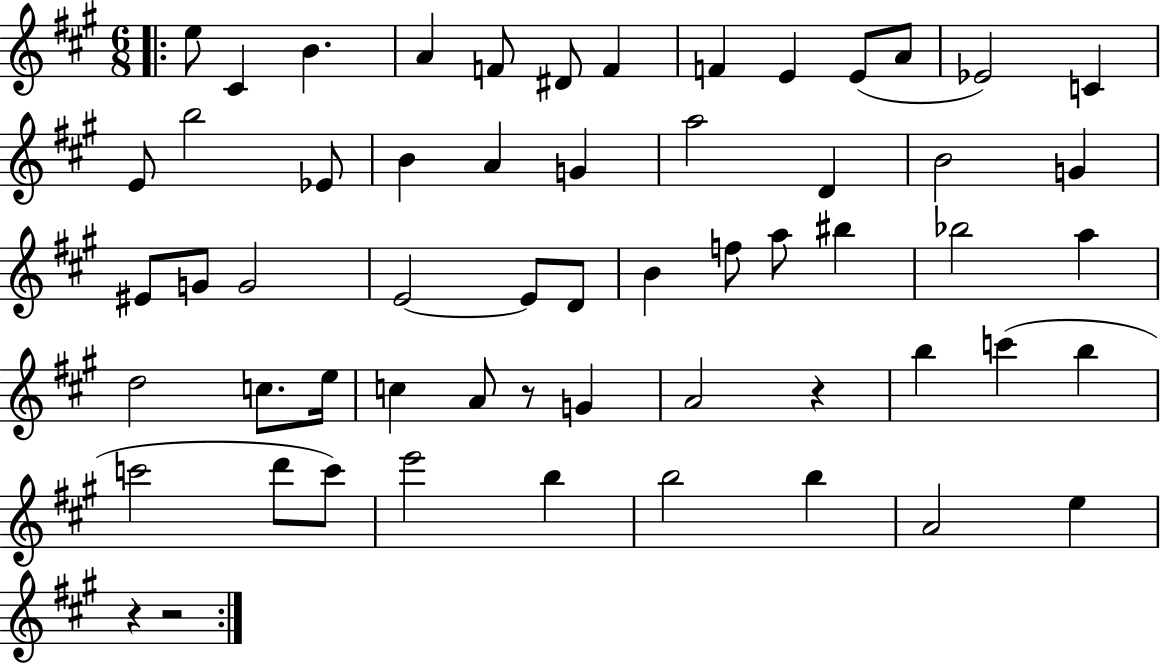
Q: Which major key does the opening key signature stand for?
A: A major